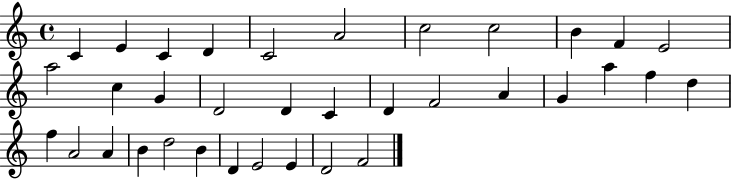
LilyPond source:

{
  \clef treble
  \time 4/4
  \defaultTimeSignature
  \key c \major
  c'4 e'4 c'4 d'4 | c'2 a'2 | c''2 c''2 | b'4 f'4 e'2 | \break a''2 c''4 g'4 | d'2 d'4 c'4 | d'4 f'2 a'4 | g'4 a''4 f''4 d''4 | \break f''4 a'2 a'4 | b'4 d''2 b'4 | d'4 e'2 e'4 | d'2 f'2 | \break \bar "|."
}